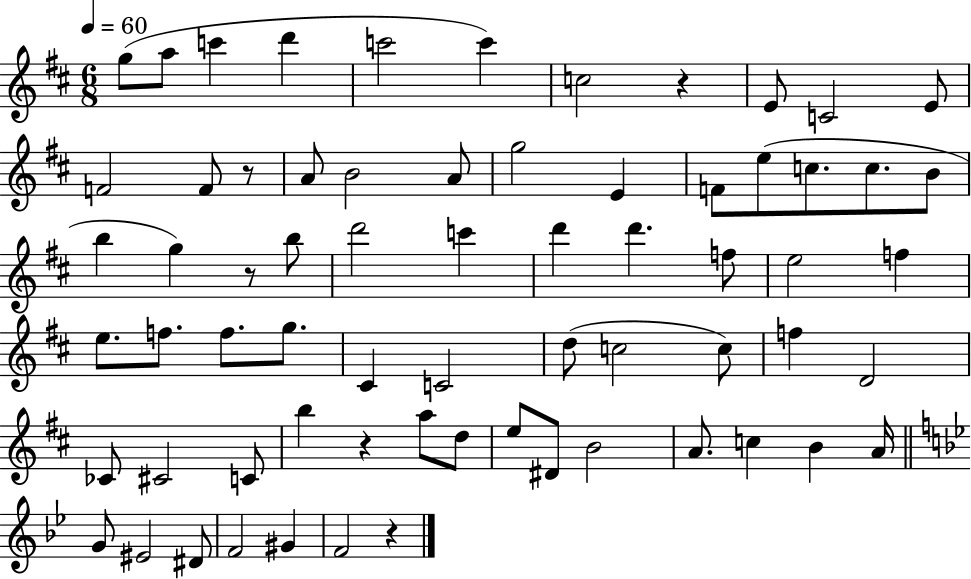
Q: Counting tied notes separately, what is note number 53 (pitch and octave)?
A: A4